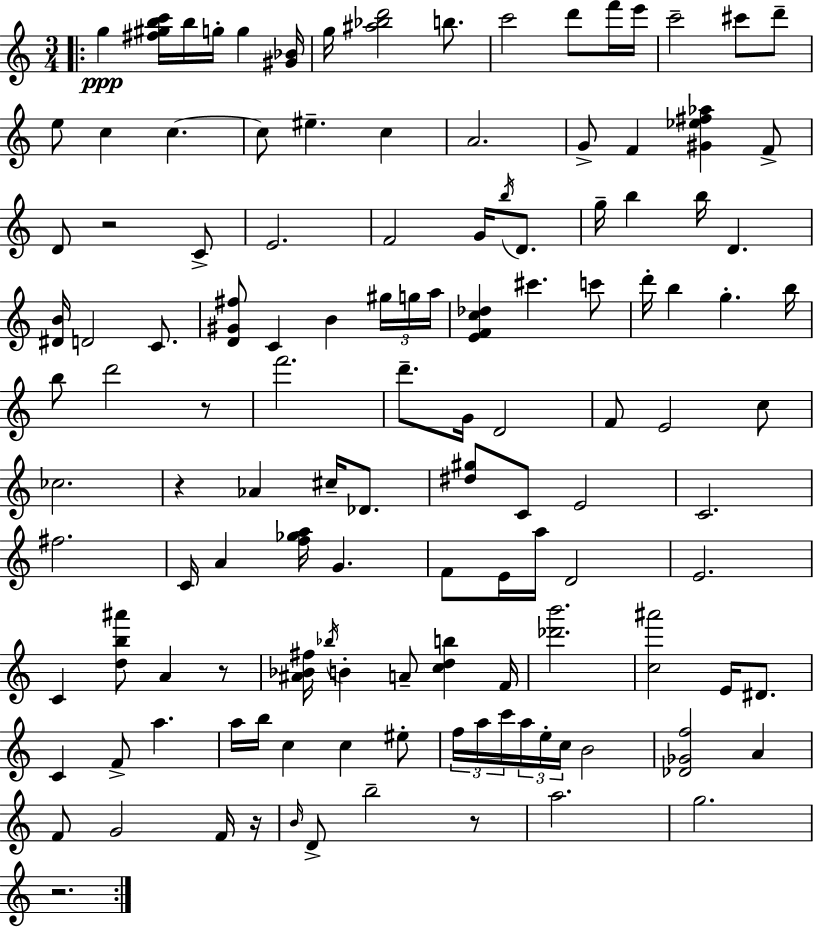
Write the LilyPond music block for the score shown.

{
  \clef treble
  \numericTimeSignature
  \time 3/4
  \key a \minor
  \repeat volta 2 { \bar ".|:" g''4\ppp <fis'' gis'' b'' c'''>16 b''16 g''16-. g''4 <gis' bes'>16 | g''16 <ais'' bes'' d'''>2 b''8. | c'''2 d'''8 f'''16 e'''16 | c'''2-- cis'''8 d'''8-- | \break e''8 c''4 c''4.~ | c''8 eis''4.-- c''4 | a'2. | g'8-> f'4 <gis' ees'' fis'' aes''>4 f'8-> | \break d'8 r2 c'8-> | e'2. | f'2 g'16 \acciaccatura { b''16 } d'8. | g''16-- b''4 b''16 d'4. | \break <dis' b'>16 d'2 c'8. | <d' gis' fis''>8 c'4 b'4 \tuplet 3/2 { gis''16 g''16 a''16 } | <e' f' c'' des''>4 cis'''4. c'''8 | d'''16-. b''4 g''4.-. b''16 | \break b''8 d'''2 r8 | f'''2. | d'''8.-- g'16 d'2 | f'8 e'2 c''8 | \break ces''2. | r4 aes'4 cis''16-- des'8. | <dis'' gis''>8 c'8 e'2 | c'2. | \break fis''2. | c'16 a'4 <f'' ges'' a''>16 g'4. | f'8 e'16 a''16 d'2 | e'2. | \break c'4 <d'' b'' ais'''>8 a'4 r8 | <ais' bes' fis''>16 \acciaccatura { bes''16 } b'4-. a'8-- <c'' d'' b''>4 f'16 | <des''' b'''>2. | <c'' ais'''>2 e'16 dis'8. | \break c'4 f'8-> a''4. | a''16 b''16 c''4 c''4 eis''8-. | \tuplet 3/2 { f''16 a''16 c'''16 } \tuplet 3/2 { a''16 e''16-. c''16 } b'2 | <des' ges' f''>2 a'4 | \break f'8 g'2 f'16 r16 | \grace { b'16 } d'8-> b''2-- r8 | a''2. | g''2. | \break r2. | }
}